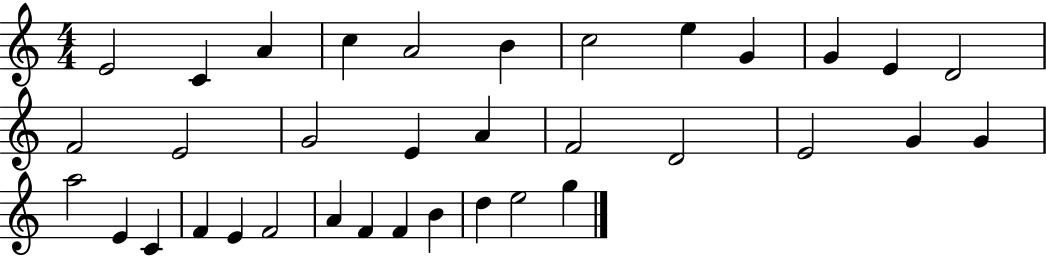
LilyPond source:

{
  \clef treble
  \numericTimeSignature
  \time 4/4
  \key c \major
  e'2 c'4 a'4 | c''4 a'2 b'4 | c''2 e''4 g'4 | g'4 e'4 d'2 | \break f'2 e'2 | g'2 e'4 a'4 | f'2 d'2 | e'2 g'4 g'4 | \break a''2 e'4 c'4 | f'4 e'4 f'2 | a'4 f'4 f'4 b'4 | d''4 e''2 g''4 | \break \bar "|."
}